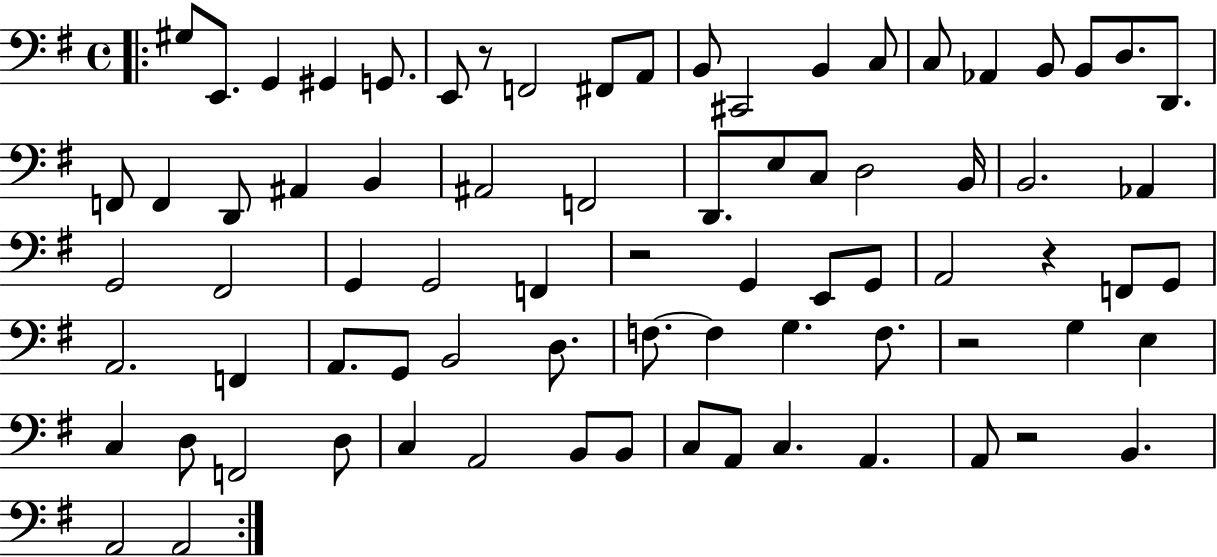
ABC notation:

X:1
T:
M:C
L:1/8
K:G clef=bass
|: ^G, E,,3/2 =G,,2 ^G,,2 =G,,3/2 | E,, z =F,,4 ^F,, A,, | B,, ^C,,4 B,,2 =C, | C, _A,,2 B,, B,, D,3/2 D,,3/2 |
=F,, =F,,2 D,, ^A,,2 B,,2 | ^A,,4 =F,,4 | D,,3/2 E, C, D,4 B,,/2 | B,,6 _A,,2 |
G,,4 F,,4 | G,,2 G,,4 =F,,2 | z4 G,,2 E,, G,, | A,,4 z2 =F,, G,, |
A,,6 =F,,2 | A,,3/2 G,, B,,4 D,3/2 | =F,3/2- =F,2 G,3 =F,3/2 | z4 G,2 E,2 |
C,2 D, =F,,4 D, | C,2 A,,4 B,, B,, | C, A,, C,3 A,,3 | A,, z4 B,,3 |
A,,4 A,,4 :|